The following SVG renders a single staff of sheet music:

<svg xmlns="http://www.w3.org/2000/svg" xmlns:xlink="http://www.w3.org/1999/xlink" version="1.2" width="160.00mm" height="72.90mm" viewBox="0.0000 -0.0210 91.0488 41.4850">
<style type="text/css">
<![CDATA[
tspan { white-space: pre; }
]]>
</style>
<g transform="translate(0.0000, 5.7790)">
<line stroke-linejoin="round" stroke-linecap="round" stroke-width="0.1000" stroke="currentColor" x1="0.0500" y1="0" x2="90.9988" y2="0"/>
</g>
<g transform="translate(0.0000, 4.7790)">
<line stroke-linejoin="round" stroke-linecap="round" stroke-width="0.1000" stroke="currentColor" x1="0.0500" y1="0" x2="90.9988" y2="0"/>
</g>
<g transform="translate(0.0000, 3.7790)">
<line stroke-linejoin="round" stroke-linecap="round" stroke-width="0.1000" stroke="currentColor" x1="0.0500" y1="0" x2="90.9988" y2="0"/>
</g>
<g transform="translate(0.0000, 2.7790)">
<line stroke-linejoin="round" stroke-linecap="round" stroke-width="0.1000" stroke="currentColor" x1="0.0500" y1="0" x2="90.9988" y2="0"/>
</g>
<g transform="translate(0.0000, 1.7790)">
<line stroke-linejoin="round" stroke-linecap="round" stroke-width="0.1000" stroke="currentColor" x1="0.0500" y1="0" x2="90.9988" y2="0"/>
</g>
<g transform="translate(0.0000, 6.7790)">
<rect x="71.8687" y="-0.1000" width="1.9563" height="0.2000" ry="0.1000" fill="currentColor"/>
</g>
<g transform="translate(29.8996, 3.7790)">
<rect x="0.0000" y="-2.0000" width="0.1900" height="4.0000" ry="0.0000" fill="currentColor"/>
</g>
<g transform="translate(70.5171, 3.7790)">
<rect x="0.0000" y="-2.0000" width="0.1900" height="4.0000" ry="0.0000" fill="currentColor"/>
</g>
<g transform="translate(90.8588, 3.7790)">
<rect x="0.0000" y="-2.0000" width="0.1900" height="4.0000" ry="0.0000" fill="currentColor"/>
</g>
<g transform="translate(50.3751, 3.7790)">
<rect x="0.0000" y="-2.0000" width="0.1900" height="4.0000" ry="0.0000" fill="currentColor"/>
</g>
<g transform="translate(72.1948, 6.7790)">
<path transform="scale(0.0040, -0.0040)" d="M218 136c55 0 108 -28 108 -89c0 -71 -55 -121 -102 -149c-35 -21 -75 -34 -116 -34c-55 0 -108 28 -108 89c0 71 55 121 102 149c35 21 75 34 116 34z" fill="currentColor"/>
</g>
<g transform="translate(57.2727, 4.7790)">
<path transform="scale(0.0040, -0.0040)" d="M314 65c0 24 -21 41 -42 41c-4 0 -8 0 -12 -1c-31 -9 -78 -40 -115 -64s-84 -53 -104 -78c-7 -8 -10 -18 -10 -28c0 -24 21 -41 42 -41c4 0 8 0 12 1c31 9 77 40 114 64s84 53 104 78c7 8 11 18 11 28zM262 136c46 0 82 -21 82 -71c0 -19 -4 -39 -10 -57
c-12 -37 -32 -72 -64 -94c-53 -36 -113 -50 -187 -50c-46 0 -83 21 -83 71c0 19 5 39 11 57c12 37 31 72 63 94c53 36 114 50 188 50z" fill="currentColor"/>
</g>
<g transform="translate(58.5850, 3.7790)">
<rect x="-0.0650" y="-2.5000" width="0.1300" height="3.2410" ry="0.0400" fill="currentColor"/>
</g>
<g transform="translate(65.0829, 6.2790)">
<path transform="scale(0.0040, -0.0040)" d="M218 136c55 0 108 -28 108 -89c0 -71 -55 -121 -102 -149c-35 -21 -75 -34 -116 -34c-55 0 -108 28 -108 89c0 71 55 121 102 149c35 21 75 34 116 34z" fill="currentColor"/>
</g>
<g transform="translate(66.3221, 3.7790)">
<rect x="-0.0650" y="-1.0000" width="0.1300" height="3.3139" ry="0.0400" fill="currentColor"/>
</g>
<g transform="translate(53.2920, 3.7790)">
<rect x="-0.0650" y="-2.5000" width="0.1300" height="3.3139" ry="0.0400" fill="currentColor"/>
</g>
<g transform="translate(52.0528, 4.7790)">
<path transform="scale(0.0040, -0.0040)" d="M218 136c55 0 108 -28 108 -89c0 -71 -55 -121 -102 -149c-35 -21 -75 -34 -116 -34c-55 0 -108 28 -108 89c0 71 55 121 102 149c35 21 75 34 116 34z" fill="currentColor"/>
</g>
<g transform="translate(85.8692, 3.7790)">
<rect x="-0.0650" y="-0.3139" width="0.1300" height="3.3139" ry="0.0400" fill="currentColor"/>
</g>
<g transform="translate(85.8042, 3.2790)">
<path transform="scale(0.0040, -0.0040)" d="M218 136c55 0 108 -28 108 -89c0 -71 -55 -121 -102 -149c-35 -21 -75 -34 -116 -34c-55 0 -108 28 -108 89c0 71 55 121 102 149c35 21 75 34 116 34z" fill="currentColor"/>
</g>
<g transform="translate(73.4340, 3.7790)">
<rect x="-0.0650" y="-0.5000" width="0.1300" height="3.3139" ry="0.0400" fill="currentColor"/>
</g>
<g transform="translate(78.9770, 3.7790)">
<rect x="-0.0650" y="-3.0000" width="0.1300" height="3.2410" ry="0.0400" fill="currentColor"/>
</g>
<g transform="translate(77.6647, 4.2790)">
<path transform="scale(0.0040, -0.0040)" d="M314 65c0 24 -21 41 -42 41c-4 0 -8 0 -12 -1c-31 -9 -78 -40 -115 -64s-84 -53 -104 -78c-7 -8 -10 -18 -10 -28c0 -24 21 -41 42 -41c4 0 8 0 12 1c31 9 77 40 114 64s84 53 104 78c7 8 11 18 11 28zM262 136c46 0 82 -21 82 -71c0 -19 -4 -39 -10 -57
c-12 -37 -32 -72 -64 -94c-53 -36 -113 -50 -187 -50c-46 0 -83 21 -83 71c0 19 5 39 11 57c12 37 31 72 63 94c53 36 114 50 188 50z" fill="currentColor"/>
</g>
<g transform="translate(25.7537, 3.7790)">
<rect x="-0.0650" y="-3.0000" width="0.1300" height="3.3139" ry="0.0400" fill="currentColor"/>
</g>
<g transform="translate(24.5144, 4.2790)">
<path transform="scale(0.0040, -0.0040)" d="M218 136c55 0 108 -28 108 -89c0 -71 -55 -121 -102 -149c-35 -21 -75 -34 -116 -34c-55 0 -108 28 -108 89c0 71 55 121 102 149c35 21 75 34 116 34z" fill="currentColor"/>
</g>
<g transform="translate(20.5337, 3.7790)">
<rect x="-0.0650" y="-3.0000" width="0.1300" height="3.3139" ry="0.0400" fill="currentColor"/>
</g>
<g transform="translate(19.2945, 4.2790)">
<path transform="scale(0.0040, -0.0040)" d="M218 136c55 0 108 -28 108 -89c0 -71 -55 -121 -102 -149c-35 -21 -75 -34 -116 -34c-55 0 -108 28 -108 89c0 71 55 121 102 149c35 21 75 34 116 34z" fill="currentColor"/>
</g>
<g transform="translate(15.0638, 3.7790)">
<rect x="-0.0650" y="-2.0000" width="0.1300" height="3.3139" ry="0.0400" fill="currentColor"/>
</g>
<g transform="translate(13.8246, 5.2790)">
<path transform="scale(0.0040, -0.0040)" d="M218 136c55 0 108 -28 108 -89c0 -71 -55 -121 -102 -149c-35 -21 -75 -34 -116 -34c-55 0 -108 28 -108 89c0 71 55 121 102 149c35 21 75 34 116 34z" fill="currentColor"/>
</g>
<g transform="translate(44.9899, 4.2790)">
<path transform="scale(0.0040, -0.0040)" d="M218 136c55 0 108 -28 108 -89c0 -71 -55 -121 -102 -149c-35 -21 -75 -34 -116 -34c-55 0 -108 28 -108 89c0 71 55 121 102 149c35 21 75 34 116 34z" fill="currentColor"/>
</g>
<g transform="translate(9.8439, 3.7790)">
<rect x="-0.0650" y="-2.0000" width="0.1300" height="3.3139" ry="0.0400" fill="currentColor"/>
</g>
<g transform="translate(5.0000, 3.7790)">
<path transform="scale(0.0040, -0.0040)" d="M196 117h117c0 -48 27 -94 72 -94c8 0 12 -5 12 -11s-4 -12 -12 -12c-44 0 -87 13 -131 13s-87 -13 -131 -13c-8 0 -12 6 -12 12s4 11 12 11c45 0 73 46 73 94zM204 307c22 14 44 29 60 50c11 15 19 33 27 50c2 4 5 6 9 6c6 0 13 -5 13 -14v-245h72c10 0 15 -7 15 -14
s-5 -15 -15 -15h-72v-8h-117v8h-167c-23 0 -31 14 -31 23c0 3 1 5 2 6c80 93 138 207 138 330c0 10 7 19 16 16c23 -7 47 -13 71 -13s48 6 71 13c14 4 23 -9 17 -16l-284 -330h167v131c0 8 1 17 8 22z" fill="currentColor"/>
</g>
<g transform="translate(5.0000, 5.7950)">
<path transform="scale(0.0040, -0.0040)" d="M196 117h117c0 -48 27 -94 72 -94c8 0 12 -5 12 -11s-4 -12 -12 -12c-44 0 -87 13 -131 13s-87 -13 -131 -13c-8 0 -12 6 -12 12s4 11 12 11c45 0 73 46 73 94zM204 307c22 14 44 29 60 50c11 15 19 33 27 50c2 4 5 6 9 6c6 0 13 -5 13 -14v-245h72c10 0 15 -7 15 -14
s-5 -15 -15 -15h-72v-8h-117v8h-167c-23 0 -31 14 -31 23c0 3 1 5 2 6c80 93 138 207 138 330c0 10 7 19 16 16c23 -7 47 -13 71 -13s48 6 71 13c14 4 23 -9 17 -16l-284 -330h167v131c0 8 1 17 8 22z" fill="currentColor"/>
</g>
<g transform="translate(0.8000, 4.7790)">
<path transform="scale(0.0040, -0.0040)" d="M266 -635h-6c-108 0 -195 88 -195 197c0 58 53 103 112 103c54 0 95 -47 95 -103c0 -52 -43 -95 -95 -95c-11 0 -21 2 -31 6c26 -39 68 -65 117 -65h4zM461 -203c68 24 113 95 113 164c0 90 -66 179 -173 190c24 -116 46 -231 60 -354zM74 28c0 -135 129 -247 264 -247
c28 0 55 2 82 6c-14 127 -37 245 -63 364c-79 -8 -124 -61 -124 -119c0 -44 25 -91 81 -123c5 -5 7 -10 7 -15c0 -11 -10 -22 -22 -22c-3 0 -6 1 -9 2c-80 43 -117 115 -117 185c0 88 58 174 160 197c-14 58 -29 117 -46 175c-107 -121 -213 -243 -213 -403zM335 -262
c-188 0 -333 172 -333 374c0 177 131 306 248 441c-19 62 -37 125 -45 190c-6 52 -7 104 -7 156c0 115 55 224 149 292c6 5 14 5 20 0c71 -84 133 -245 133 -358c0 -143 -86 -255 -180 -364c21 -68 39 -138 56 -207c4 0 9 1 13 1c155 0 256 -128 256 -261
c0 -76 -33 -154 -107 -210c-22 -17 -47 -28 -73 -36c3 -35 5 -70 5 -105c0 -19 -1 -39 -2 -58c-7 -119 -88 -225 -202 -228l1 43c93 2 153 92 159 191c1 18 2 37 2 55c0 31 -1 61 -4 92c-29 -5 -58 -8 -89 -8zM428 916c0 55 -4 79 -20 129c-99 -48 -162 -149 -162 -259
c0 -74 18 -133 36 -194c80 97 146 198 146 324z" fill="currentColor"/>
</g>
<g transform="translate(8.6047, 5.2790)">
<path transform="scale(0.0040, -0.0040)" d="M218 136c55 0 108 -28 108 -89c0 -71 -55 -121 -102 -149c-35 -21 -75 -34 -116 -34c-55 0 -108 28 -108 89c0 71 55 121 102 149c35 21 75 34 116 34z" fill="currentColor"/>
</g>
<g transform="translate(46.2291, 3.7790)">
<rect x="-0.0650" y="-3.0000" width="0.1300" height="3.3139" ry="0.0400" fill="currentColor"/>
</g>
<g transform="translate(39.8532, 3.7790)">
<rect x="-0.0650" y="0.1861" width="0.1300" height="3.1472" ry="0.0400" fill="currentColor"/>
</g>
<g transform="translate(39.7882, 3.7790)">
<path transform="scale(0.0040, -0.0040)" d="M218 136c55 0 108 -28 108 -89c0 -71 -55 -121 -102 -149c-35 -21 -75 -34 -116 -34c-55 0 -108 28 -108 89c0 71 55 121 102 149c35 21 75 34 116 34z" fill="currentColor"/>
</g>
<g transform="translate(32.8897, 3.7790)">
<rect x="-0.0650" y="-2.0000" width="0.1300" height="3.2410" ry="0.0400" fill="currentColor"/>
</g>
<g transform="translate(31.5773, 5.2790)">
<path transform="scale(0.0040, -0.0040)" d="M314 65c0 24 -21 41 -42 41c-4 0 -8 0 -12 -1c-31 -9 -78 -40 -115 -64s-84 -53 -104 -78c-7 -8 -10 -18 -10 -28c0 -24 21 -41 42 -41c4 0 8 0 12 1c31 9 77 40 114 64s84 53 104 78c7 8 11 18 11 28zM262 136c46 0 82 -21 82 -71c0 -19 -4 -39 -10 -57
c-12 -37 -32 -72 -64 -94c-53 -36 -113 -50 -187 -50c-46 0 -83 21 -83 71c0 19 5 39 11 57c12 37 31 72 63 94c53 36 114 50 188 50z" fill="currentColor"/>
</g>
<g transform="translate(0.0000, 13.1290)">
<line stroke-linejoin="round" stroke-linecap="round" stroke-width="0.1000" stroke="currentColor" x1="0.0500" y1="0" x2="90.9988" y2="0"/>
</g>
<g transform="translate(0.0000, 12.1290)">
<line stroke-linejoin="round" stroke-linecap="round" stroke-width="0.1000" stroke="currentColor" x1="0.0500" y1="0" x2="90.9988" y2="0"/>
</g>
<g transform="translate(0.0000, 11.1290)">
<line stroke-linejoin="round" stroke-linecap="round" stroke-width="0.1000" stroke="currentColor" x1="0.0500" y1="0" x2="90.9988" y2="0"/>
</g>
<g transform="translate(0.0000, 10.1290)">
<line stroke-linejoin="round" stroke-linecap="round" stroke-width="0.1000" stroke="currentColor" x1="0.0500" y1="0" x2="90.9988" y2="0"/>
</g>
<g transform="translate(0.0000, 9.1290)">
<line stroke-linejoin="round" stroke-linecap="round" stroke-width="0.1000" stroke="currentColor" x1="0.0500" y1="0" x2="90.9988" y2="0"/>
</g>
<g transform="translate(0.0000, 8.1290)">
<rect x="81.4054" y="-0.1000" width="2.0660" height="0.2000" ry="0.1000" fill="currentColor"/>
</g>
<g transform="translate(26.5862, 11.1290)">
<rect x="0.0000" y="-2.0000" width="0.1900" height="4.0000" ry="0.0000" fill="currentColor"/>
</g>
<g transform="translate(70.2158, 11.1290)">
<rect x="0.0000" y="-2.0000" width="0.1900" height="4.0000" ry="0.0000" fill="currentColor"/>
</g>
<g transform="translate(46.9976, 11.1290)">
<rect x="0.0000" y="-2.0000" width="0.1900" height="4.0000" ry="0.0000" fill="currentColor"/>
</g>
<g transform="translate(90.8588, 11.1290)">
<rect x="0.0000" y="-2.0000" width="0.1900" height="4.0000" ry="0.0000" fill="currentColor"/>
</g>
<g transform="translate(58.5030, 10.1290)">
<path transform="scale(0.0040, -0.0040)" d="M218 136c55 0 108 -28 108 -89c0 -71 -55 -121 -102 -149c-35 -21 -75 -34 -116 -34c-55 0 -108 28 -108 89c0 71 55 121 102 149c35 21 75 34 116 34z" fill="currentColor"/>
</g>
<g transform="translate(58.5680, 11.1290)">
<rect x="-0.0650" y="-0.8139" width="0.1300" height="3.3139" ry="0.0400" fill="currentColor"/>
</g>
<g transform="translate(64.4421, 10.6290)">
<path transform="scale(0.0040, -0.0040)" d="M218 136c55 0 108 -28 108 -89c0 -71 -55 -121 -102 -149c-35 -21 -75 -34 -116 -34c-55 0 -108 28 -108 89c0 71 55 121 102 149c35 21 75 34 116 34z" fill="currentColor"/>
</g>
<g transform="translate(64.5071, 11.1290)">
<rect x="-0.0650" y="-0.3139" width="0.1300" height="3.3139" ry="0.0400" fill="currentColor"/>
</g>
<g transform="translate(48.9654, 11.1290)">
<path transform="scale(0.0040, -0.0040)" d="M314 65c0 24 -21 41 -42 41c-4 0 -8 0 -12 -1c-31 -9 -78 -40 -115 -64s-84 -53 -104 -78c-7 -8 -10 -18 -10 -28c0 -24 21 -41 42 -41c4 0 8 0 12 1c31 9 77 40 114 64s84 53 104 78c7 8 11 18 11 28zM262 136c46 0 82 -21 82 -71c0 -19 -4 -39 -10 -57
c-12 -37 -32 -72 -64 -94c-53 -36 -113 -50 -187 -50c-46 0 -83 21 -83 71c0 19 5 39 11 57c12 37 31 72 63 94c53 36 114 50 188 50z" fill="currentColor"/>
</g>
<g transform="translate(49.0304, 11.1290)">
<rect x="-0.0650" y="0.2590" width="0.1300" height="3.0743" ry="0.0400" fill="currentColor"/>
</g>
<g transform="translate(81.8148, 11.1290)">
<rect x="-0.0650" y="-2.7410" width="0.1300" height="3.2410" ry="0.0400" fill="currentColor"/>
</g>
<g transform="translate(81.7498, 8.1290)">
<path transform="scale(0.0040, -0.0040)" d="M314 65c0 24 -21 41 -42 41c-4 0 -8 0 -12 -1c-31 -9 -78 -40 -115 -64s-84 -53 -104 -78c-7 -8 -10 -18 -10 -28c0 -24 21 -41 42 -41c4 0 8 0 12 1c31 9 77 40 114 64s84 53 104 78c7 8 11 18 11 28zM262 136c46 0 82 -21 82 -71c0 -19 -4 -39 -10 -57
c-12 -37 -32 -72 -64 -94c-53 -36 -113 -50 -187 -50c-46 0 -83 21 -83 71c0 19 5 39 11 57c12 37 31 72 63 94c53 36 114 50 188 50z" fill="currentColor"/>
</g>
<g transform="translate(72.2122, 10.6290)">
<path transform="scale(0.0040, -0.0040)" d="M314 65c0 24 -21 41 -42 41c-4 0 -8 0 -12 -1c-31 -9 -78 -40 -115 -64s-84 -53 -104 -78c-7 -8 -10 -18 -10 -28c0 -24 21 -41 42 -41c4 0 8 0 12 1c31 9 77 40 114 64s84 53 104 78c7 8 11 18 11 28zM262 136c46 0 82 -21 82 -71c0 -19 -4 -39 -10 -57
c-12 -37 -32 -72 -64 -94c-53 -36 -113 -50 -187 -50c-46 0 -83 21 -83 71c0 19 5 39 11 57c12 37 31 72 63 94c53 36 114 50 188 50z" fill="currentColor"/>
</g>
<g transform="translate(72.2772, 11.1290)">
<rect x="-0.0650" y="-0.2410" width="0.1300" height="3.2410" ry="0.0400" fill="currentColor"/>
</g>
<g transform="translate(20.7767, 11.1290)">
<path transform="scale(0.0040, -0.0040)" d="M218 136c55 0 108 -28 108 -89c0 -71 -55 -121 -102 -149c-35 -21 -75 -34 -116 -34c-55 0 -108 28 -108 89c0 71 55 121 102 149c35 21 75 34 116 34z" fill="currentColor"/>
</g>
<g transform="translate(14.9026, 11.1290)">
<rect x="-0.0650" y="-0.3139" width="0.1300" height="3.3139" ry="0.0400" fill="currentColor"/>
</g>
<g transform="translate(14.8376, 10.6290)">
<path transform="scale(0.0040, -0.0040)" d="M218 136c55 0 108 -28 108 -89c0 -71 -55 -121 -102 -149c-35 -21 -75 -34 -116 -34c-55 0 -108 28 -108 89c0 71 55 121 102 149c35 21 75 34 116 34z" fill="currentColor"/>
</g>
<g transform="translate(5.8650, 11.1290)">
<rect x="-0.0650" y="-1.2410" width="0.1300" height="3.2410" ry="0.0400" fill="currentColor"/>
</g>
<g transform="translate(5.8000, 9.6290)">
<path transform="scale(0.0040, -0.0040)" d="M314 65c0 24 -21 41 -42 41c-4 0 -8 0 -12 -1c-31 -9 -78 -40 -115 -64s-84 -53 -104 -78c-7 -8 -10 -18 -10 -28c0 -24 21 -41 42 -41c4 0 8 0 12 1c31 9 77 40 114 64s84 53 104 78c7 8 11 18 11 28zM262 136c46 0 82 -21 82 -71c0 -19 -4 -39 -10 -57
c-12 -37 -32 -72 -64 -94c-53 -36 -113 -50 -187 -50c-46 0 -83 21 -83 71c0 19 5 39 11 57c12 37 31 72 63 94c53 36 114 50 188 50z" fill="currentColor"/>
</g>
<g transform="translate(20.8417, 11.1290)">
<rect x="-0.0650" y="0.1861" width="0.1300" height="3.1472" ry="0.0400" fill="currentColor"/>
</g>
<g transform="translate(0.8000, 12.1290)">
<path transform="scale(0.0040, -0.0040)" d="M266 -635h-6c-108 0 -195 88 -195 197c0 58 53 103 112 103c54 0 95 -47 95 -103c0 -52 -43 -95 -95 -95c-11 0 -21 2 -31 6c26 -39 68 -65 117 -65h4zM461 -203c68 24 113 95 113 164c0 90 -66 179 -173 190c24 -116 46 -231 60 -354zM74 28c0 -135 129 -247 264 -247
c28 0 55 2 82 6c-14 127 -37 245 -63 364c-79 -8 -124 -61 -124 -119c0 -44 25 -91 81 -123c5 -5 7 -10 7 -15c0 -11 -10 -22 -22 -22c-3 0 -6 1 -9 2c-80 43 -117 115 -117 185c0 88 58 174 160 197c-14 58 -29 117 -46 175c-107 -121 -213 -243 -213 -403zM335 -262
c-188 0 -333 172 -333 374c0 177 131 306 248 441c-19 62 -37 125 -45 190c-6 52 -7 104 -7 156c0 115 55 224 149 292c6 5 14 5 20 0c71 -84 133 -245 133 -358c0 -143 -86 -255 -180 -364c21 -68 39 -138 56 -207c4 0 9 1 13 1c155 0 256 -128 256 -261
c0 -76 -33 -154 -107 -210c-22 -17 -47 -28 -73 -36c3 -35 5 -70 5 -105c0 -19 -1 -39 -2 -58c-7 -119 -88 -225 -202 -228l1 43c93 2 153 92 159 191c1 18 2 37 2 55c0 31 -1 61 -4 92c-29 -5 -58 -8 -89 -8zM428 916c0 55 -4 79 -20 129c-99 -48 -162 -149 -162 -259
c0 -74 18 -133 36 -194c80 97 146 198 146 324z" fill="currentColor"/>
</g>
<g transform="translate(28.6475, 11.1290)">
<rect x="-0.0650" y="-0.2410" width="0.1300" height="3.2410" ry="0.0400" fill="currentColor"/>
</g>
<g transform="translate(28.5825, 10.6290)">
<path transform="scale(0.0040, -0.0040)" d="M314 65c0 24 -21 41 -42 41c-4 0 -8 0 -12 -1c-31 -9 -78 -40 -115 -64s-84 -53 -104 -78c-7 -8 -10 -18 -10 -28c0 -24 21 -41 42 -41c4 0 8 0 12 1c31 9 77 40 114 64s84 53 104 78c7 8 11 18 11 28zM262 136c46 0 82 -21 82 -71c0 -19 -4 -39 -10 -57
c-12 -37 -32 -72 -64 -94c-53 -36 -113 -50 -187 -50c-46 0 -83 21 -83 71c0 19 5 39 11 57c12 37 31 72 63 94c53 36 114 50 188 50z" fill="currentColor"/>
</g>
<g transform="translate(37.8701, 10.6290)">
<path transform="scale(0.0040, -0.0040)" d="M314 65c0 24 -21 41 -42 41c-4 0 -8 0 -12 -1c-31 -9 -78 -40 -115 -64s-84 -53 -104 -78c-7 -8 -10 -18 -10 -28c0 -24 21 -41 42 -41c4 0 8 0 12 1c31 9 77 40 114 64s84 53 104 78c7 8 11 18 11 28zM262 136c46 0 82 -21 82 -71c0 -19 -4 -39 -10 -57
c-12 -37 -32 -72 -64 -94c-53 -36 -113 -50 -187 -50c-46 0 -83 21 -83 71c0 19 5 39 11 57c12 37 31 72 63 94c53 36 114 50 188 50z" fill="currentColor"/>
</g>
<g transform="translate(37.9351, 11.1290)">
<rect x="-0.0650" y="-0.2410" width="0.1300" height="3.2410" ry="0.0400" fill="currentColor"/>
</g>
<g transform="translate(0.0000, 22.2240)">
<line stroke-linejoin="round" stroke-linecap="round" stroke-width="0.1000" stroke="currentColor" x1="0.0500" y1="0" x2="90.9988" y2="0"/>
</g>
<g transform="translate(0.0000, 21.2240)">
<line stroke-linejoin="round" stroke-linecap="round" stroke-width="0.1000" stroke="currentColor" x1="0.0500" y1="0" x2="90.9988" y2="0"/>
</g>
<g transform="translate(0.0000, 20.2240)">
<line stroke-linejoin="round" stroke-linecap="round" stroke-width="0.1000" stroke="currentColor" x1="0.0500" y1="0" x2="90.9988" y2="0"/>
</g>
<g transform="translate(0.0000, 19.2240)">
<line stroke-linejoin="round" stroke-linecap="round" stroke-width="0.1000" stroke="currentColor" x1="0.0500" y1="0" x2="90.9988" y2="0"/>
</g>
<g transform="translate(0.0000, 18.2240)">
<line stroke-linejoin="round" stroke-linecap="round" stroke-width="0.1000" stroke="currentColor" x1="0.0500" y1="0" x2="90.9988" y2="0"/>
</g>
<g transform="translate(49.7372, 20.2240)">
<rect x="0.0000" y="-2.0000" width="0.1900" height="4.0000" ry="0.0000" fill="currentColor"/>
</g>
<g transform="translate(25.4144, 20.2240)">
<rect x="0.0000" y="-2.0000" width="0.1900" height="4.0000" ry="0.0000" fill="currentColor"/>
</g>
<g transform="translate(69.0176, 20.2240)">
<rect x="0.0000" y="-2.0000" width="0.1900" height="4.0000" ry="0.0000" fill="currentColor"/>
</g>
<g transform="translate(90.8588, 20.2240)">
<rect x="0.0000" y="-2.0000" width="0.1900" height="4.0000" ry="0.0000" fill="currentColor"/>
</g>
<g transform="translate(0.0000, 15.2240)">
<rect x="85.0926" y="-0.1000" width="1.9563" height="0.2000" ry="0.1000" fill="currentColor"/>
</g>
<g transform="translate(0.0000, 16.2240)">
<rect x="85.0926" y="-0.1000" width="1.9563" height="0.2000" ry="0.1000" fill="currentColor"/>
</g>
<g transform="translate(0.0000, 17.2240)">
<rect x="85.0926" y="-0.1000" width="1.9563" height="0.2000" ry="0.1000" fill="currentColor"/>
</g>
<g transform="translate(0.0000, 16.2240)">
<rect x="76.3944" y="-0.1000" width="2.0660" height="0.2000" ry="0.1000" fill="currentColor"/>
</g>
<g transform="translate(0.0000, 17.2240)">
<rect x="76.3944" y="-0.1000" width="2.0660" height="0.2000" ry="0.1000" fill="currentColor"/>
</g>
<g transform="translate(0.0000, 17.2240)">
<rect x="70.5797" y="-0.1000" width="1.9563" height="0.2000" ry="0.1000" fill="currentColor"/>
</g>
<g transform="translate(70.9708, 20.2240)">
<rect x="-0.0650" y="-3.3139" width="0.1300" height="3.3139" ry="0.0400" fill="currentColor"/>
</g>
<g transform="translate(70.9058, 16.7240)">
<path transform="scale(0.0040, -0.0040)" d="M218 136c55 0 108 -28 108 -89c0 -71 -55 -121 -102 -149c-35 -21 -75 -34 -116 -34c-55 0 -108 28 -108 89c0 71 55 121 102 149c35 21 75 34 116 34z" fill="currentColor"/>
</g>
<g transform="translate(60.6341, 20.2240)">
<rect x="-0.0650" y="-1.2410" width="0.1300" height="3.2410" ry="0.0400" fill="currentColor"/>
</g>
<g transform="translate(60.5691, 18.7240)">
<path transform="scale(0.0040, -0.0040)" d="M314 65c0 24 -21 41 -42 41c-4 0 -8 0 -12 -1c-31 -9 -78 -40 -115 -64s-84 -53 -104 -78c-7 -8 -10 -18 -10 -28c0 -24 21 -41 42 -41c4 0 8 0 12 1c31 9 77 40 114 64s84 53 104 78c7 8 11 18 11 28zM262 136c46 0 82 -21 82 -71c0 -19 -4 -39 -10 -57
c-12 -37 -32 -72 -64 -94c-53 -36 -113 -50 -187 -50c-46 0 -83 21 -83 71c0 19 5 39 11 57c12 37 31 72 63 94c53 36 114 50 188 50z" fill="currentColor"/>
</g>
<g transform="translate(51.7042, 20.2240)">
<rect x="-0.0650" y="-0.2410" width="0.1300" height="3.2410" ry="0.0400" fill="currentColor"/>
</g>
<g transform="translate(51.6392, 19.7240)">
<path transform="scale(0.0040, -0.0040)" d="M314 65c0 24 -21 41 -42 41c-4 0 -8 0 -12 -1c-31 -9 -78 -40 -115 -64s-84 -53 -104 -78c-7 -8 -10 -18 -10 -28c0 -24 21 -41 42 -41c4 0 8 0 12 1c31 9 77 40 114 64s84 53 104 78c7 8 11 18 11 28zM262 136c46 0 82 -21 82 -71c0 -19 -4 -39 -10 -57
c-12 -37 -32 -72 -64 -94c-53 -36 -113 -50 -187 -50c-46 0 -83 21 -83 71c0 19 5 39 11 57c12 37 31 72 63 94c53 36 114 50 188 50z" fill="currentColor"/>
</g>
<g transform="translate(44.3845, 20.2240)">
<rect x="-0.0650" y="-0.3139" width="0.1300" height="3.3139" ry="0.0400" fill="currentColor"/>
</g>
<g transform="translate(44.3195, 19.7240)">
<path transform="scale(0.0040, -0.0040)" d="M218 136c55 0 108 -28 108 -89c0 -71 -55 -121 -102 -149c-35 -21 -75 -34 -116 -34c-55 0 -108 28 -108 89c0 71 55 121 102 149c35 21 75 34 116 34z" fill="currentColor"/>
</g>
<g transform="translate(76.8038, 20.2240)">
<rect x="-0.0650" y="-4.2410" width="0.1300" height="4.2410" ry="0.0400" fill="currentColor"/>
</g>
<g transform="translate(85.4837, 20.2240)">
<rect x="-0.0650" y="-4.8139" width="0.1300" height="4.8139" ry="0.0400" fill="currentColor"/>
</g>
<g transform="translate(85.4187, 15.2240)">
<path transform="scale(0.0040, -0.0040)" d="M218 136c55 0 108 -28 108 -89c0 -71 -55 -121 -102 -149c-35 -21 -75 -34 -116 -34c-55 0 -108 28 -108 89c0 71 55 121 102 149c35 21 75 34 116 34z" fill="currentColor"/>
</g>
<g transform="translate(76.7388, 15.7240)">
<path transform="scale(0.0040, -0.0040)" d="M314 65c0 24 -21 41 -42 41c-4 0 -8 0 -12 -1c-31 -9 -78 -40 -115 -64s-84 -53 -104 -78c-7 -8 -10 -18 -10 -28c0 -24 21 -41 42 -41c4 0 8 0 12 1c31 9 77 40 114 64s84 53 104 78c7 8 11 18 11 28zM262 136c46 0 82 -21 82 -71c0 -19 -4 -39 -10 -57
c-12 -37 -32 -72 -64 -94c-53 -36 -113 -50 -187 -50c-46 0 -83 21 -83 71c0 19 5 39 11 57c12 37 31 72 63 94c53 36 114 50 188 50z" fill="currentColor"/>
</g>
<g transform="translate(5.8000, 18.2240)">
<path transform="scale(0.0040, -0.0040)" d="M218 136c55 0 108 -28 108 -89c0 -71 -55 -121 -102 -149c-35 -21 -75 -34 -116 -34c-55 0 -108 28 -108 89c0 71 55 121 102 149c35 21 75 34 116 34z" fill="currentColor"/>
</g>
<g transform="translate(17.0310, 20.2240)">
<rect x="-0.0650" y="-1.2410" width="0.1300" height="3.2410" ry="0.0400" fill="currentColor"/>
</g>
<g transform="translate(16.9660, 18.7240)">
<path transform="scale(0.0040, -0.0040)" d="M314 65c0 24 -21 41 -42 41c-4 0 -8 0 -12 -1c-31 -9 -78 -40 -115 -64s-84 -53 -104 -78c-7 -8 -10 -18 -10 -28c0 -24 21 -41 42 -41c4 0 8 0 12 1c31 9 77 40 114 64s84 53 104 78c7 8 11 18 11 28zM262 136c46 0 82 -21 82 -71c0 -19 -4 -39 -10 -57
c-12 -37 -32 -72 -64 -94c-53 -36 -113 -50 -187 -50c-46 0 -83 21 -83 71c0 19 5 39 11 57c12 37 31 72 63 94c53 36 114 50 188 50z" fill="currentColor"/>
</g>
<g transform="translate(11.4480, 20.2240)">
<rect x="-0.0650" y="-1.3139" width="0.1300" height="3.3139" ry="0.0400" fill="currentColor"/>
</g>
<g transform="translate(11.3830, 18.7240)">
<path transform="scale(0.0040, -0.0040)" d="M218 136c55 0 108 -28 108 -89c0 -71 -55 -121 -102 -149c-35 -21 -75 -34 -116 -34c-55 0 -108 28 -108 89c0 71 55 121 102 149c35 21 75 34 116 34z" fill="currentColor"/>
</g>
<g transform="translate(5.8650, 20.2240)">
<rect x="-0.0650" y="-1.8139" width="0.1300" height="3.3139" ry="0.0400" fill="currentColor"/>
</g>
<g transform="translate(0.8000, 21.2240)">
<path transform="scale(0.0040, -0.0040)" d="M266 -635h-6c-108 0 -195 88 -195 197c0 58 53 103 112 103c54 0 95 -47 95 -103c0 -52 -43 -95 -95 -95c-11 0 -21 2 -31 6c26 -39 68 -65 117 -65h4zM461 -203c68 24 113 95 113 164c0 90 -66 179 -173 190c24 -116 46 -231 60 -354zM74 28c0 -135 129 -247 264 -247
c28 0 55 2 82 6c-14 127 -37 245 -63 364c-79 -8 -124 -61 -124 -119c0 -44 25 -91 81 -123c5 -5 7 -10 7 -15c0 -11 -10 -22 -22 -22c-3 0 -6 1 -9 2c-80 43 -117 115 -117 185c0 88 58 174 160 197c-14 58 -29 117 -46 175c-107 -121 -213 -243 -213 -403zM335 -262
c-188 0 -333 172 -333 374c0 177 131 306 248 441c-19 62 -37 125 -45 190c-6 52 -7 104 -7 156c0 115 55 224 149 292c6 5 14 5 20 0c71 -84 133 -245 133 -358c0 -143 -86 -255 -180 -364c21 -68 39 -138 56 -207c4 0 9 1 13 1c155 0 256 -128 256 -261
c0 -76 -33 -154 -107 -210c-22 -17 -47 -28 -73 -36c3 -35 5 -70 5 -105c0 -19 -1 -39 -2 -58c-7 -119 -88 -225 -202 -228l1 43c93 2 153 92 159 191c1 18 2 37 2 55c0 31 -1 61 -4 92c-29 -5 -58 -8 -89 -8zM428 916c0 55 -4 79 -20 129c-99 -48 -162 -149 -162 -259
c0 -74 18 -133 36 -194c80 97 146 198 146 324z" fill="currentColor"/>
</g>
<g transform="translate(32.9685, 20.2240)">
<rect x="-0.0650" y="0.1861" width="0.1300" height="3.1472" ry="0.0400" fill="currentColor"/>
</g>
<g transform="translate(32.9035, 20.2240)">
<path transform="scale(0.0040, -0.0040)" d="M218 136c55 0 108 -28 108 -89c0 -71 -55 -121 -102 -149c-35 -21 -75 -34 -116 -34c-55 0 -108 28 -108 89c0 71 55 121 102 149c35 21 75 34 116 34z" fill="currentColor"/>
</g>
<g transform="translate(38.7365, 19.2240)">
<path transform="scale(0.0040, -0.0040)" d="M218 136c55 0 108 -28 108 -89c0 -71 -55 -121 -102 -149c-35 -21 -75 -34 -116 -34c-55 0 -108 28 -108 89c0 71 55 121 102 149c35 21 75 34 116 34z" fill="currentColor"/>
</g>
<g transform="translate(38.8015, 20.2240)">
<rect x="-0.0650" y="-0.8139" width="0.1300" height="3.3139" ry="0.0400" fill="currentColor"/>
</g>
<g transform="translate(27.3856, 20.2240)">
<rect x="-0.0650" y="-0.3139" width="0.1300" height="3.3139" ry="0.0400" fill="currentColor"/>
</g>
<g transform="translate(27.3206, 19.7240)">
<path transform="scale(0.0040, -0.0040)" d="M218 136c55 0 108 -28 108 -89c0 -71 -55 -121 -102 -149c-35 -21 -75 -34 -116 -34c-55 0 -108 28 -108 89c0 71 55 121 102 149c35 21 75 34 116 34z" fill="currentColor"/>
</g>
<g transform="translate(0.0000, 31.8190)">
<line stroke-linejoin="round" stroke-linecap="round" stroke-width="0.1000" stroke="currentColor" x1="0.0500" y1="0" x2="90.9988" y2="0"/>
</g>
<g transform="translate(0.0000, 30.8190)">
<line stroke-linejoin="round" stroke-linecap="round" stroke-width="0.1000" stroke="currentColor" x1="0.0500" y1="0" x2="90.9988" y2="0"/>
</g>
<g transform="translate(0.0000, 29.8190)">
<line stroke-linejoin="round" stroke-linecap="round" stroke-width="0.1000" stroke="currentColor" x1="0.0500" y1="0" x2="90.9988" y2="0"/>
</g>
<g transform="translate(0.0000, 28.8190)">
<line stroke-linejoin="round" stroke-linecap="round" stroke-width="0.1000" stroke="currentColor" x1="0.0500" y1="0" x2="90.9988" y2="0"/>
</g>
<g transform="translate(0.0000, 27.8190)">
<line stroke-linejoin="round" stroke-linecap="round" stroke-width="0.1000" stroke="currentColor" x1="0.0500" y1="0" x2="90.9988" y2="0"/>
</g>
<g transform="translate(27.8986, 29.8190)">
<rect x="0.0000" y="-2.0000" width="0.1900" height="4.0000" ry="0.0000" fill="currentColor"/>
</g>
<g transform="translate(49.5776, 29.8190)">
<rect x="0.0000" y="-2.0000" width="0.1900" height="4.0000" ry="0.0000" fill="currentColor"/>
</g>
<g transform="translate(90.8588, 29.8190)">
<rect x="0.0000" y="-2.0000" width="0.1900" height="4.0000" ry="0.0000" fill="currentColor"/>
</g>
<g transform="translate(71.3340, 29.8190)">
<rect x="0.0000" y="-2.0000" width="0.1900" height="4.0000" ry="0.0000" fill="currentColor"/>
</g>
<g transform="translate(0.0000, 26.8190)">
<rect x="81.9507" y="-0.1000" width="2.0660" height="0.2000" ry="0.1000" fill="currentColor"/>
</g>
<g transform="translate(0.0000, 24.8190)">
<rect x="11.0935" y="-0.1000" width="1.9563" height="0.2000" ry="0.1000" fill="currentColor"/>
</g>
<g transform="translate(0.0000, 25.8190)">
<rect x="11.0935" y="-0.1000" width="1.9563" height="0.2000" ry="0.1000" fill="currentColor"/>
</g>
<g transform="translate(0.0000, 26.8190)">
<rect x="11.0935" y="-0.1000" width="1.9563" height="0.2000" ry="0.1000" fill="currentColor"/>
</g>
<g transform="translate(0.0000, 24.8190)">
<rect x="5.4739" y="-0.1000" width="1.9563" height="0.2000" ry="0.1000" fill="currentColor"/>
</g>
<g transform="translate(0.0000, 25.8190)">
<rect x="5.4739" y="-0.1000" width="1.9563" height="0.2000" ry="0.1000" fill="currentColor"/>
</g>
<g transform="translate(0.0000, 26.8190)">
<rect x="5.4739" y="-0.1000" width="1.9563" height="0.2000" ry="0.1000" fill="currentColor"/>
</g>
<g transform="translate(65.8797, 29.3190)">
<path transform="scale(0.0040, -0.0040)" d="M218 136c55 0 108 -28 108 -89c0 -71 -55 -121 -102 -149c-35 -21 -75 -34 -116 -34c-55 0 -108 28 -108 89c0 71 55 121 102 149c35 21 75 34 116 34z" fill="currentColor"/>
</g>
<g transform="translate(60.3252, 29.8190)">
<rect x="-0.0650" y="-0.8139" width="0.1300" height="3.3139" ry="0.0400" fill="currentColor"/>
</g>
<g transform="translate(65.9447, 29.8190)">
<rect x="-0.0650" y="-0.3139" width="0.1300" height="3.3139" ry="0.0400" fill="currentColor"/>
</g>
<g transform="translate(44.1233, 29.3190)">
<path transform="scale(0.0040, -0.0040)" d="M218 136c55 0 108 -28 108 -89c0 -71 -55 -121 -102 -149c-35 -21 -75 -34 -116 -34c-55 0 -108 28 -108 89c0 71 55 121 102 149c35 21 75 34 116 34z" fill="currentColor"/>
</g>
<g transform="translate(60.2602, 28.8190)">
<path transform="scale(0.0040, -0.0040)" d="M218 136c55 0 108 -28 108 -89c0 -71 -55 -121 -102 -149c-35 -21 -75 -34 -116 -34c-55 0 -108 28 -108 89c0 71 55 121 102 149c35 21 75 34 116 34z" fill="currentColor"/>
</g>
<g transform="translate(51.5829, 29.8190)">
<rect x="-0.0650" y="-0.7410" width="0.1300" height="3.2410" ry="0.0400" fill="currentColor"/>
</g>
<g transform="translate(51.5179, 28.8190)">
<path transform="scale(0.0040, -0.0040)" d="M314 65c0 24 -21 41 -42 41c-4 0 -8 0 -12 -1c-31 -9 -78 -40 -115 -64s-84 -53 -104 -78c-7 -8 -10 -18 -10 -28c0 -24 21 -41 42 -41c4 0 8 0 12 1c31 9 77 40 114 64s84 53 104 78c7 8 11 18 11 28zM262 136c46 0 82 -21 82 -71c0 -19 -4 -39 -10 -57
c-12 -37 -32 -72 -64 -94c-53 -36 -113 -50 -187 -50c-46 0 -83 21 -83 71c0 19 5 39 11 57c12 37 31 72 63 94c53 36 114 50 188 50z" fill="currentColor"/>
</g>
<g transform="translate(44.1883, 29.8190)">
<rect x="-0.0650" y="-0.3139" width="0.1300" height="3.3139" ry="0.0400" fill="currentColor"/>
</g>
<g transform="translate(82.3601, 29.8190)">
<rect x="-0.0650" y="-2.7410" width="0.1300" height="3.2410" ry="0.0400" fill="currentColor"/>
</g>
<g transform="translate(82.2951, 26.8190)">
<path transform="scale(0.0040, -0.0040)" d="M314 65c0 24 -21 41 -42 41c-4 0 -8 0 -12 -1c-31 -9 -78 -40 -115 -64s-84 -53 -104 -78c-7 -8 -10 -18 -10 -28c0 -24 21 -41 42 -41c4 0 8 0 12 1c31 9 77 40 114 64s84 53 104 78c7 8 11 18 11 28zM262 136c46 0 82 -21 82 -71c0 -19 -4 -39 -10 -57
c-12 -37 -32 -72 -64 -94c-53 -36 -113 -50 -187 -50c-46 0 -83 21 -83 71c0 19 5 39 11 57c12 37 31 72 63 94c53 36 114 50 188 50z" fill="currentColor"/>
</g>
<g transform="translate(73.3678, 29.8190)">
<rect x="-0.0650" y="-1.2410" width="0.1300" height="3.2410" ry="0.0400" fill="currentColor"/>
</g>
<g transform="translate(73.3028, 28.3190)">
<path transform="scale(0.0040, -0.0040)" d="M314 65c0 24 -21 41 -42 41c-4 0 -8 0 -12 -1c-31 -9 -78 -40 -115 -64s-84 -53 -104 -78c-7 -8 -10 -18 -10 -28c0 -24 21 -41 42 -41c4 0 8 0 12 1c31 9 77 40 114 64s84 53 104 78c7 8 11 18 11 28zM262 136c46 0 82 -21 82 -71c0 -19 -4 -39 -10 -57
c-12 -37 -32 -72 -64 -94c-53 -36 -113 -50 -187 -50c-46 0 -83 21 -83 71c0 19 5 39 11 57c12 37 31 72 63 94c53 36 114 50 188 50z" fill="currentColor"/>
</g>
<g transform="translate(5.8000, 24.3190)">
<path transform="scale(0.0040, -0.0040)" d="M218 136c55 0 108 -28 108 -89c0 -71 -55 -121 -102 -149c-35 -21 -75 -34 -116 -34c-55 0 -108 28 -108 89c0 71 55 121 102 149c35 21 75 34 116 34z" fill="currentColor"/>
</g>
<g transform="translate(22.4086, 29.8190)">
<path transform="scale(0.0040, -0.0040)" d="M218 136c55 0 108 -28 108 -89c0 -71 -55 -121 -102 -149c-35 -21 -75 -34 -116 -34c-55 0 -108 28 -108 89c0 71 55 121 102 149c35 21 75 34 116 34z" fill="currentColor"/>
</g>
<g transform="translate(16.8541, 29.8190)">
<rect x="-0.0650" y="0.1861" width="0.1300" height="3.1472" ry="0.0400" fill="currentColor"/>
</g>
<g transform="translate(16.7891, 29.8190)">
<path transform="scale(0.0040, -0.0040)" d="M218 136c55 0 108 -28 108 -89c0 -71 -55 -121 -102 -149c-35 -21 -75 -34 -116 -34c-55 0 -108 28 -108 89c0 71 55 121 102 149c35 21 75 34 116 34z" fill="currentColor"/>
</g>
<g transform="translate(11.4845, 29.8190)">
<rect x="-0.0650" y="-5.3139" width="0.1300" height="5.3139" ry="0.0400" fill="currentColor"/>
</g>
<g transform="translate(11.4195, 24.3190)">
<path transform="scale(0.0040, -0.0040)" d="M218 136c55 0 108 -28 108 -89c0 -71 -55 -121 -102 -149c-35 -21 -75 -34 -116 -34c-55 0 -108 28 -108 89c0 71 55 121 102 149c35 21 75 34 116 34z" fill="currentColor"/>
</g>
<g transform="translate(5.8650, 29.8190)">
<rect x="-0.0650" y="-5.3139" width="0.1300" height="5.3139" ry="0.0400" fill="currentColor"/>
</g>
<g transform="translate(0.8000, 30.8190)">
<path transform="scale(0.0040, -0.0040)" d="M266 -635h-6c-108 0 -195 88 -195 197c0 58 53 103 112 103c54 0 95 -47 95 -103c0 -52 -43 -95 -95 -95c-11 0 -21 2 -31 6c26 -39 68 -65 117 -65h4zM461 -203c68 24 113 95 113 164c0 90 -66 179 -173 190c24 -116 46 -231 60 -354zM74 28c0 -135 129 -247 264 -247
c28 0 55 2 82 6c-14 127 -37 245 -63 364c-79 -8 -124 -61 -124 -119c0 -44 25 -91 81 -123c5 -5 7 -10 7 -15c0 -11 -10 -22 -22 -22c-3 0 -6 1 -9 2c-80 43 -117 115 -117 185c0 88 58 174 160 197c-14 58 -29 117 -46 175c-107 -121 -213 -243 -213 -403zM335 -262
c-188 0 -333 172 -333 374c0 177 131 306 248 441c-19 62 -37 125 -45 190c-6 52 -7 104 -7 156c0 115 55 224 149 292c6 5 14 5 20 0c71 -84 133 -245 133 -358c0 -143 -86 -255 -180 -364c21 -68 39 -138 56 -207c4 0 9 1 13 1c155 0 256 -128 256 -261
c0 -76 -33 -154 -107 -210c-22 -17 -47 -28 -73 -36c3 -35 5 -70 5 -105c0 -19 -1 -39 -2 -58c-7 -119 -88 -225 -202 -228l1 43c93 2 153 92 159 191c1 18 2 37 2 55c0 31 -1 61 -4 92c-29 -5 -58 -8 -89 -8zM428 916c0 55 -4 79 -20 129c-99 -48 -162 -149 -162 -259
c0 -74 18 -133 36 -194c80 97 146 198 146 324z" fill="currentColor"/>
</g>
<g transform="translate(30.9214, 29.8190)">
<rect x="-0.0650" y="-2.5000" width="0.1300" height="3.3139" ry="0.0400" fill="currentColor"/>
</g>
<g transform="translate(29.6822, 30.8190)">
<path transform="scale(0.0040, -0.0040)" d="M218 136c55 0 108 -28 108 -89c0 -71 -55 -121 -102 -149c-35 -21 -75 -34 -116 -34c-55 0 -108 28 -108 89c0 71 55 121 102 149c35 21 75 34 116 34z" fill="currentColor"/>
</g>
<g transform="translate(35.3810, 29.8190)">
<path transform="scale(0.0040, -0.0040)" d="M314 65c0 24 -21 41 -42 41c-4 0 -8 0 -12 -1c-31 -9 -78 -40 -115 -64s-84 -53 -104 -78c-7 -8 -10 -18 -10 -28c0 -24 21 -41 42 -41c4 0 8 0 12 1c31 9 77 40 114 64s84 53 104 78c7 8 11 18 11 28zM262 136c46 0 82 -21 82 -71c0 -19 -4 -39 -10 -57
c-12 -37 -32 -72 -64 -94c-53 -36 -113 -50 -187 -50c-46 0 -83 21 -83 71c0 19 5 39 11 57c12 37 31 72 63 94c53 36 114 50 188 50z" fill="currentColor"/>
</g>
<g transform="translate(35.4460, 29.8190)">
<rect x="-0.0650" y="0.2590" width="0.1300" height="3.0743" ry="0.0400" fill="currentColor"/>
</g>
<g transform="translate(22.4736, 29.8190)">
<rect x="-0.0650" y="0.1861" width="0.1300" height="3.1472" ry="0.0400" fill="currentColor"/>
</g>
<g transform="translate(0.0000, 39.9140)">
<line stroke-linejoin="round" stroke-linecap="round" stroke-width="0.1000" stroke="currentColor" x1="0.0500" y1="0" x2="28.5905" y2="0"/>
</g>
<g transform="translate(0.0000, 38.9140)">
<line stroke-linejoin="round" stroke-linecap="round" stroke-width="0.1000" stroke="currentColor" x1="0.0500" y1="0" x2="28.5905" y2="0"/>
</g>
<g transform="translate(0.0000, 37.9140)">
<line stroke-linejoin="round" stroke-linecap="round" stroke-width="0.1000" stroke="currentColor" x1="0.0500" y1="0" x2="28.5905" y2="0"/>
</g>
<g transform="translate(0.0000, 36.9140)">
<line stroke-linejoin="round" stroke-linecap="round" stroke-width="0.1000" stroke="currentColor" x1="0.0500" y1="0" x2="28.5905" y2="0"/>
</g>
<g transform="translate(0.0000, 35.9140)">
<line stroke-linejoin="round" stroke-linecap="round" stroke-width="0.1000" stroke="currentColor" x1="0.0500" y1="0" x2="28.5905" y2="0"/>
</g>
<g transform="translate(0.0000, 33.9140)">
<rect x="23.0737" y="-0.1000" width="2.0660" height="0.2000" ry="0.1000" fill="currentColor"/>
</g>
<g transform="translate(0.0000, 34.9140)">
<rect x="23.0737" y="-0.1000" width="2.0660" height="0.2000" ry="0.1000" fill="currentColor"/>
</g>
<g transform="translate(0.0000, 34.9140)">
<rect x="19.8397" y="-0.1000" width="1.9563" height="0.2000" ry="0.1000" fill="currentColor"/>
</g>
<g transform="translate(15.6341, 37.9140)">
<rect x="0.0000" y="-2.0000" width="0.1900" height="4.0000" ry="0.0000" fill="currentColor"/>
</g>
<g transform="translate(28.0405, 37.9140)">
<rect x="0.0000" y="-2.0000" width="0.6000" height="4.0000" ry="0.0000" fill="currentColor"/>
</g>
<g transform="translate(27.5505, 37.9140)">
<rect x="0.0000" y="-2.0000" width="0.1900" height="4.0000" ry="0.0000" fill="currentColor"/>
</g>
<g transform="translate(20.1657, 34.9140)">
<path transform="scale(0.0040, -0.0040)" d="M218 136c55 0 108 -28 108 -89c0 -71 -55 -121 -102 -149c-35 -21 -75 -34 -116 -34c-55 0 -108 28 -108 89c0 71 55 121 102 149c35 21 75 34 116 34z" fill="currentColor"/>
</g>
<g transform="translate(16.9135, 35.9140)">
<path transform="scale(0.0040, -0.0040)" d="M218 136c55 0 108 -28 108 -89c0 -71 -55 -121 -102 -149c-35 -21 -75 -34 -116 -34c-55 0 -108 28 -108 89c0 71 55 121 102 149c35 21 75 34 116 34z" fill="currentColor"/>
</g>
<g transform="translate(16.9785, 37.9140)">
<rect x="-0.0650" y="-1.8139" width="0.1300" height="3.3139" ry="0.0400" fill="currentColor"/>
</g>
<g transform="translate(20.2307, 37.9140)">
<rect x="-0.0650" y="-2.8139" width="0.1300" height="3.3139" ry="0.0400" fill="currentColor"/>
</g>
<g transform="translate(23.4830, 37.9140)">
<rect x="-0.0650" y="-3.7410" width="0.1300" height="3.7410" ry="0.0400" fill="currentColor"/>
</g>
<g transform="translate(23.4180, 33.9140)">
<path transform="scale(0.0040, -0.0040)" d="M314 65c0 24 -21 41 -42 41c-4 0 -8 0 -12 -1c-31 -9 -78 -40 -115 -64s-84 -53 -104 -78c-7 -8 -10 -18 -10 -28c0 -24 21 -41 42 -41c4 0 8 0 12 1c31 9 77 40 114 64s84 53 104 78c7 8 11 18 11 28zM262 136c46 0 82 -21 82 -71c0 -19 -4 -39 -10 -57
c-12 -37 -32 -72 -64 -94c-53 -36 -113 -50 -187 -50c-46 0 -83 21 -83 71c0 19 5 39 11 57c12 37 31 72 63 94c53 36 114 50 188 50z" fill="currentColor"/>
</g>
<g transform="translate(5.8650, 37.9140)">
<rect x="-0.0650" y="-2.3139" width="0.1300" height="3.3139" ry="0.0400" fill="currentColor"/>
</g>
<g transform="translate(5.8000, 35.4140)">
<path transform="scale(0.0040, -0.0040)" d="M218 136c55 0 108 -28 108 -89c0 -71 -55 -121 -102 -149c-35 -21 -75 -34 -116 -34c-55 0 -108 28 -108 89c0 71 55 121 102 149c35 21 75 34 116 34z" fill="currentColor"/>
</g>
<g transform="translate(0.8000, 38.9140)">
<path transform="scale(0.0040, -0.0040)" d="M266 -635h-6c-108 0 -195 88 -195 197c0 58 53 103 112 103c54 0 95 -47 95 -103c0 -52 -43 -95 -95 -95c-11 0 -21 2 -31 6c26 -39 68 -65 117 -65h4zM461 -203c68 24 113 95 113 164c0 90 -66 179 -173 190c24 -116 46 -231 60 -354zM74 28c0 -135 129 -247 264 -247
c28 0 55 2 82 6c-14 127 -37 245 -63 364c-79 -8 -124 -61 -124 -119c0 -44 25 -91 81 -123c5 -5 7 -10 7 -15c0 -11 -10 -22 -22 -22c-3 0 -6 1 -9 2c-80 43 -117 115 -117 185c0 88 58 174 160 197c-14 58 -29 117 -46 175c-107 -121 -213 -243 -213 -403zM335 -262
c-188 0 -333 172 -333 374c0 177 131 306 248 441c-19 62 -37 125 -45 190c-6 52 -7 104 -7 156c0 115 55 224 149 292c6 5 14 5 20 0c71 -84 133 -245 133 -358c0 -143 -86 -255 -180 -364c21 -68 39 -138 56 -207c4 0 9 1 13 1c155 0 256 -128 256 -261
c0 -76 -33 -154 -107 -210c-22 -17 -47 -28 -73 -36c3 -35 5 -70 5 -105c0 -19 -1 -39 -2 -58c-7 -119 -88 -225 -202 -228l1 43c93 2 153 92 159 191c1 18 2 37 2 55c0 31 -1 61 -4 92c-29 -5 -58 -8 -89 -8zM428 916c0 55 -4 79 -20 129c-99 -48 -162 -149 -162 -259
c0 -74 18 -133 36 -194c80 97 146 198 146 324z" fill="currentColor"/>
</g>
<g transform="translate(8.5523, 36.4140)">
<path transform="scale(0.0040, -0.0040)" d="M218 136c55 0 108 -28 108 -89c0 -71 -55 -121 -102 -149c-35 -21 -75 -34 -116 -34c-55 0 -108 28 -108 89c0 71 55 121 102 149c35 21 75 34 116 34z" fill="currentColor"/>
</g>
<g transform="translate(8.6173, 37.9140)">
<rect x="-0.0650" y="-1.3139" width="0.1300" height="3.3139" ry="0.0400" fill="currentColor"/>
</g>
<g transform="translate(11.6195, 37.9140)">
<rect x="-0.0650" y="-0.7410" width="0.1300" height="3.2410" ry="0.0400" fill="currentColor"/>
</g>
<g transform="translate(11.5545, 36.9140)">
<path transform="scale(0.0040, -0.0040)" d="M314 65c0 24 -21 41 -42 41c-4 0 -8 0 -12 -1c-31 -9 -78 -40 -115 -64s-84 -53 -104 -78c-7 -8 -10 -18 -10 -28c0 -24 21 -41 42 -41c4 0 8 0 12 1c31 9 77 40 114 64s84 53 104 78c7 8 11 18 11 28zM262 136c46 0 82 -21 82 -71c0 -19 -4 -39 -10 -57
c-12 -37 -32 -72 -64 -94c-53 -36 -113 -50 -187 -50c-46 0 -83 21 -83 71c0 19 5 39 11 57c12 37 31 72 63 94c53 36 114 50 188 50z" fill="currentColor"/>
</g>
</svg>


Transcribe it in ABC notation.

X:1
T:
M:4/4
L:1/8
K:C
F2 F2 A2 A2 | F4 B2 A2 | G2 G4 D2 | C2 A4 c2 |
e4 c2 B2 | c4 c4 | B4 d2 c2 | c4 a4 |
f2 e2 e4 | c2 B2 d2 c2 | c4 e4 | b2 d'4 e'2 |
f'2 f'2 B2 B2 | G2 B4 c2 | d4 d2 c2 | e4 a4 |
g2 e2 d4 | f2 a2 c'4 |]